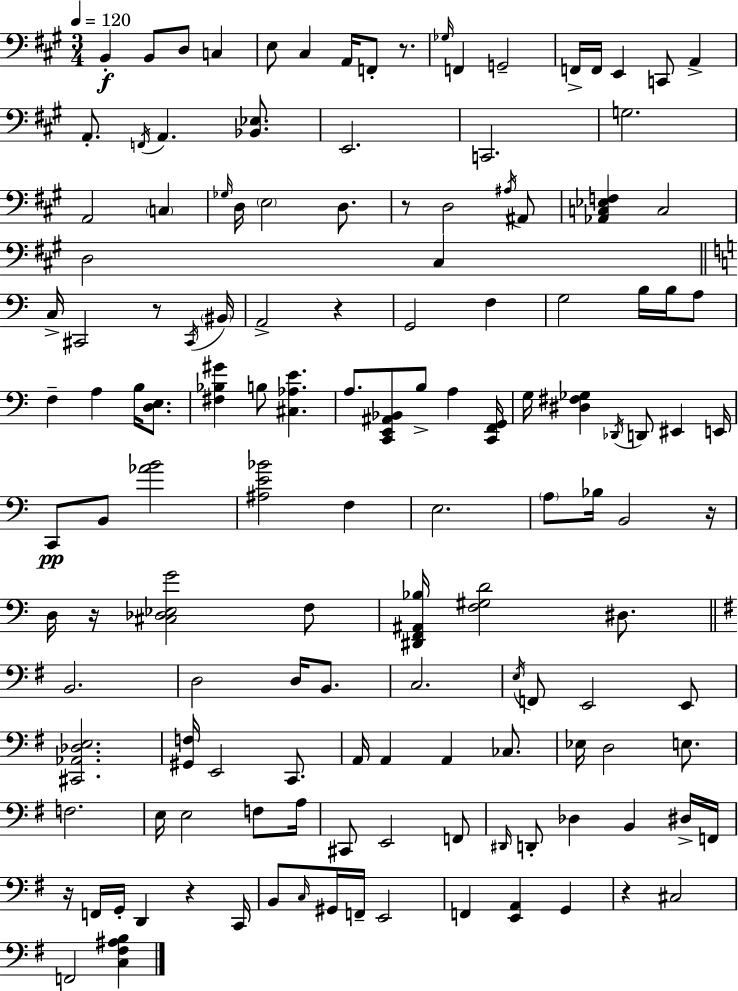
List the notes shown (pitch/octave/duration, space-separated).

B2/q B2/e D3/e C3/q E3/e C#3/q A2/s F2/e R/e. {Gb3/s} F2/q G2/h F2/s F2/s E2/q C2/e A2/q A2/e. {F2/s} A2/q. [Bb2,Eb3]/e. E2/h. C2/h. G3/h. A2/h C3/q {Gb3/s} D3/s E3/h D3/e. R/e D3/h {A#3/s} A#2/e [Ab2,C3,Eb3,F3]/q C3/h D3/h C#3/q C3/s C#2/h R/e {C#2/s} B#2/s A2/h R/q G2/h F3/q G3/h B3/s B3/s A3/e F3/q A3/q B3/s [D3,E3]/e. [F#3,Bb3,G#4]/q B3/e [C#3,Ab3,E4]/q. A3/e. [C2,E2,A#2,Bb2]/e B3/e A3/q [C2,F2,G2]/s G3/s [D#3,F#3,Gb3]/q {Db2/s} D2/e E#2/q E2/s C2/e B2/e [Ab4,B4]/h [A#3,E4,Bb4]/h F3/q E3/h. A3/e Bb3/s B2/h R/s D3/s R/s [C#3,Db3,Eb3,G4]/h F3/e [D#2,F2,A#2,Bb3]/s [F3,G#3,D4]/h D#3/e. B2/h. D3/h D3/s B2/e. C3/h. {E3/s} F2/e E2/h E2/e [C#2,Ab2,Db3,E3]/h. [G#2,F3]/s E2/h C2/e. A2/s A2/q A2/q Cb3/e. Eb3/s D3/h E3/e. F3/h. E3/s E3/h F3/e A3/s C#2/e E2/h F2/e {D#2/s} D2/e Db3/q B2/q D#3/s F2/s R/s F2/s G2/s D2/q R/q C2/s B2/e {C3/s} G#2/s F2/s E2/h F2/q [E2,A2]/q G2/q R/q C#3/h F2/h [C3,F#3,A#3,B3]/q